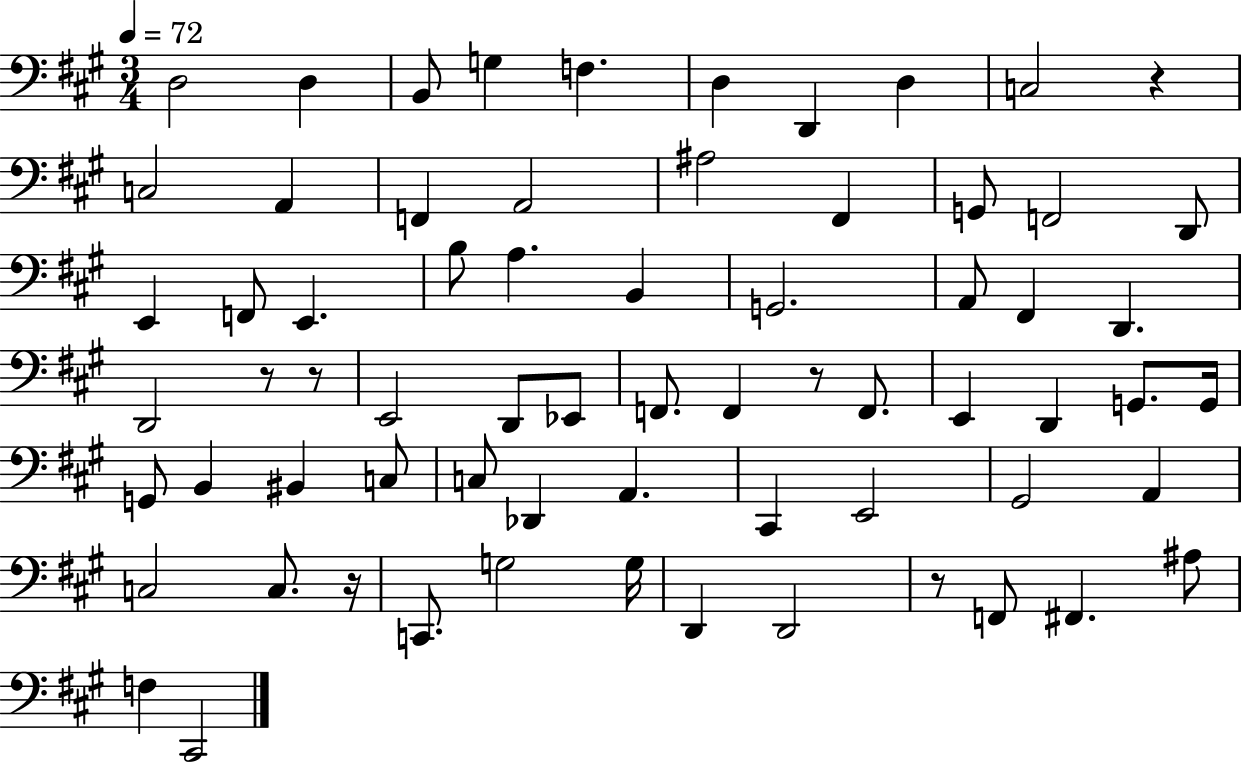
D3/h D3/q B2/e G3/q F3/q. D3/q D2/q D3/q C3/h R/q C3/h A2/q F2/q A2/h A#3/h F#2/q G2/e F2/h D2/e E2/q F2/e E2/q. B3/e A3/q. B2/q G2/h. A2/e F#2/q D2/q. D2/h R/e R/e E2/h D2/e Eb2/e F2/e. F2/q R/e F2/e. E2/q D2/q G2/e. G2/s G2/e B2/q B#2/q C3/e C3/e Db2/q A2/q. C#2/q E2/h G#2/h A2/q C3/h C3/e. R/s C2/e. G3/h G3/s D2/q D2/h R/e F2/e F#2/q. A#3/e F3/q C#2/h